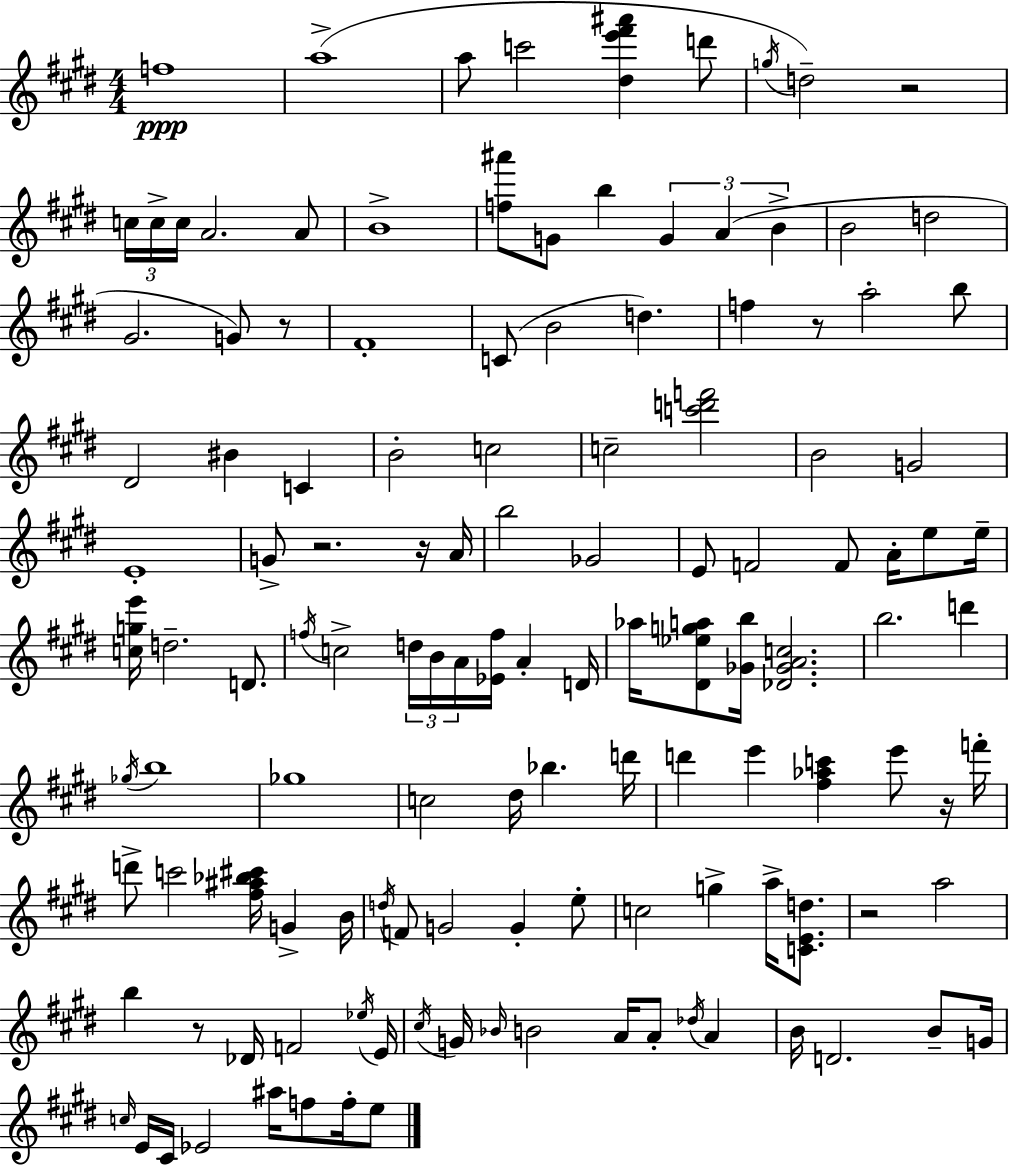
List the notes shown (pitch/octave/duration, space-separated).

F5/w A5/w A5/e C6/h [D#5,E6,F#6,A#6]/q D6/e {G5/s} D5/h R/h 3(C5/s C5/s C5/s) A4/h. A4/e B4/w [F5,A#6]/e G4/e B5/q 3(G4/q A4/q B4/q) B4/h D5/h G#4/h. G4/e R/e F#4/w C4/e B4/h D5/q. F5/q R/e A5/h B5/e D#4/h B#4/q C4/q B4/h C5/h C5/h [C6,D6,F6]/h B4/h G4/h E4/w G4/e R/h. R/s A4/s B5/h Gb4/h E4/e F4/h F4/e A4/s E5/e E5/s [C5,G5,E6]/s D5/h. D4/e. {F5/s} C5/h 3(D5/s B4/s A4/s) [Eb4,F5]/s A4/q D4/s Ab5/s [D#4,Eb5,G5,A5]/e [Gb4,B5]/s [Db4,Gb4,A4,C5]/h. B5/h. D6/q {Gb5/s} B5/w Gb5/w C5/h D#5/s Bb5/q. D6/s D6/q E6/q [F#5,Ab5,C6]/q E6/e R/s F6/s D6/e C6/h [F#5,A#5,Bb5,C#6]/s G4/q B4/s {D5/s} F4/e G4/h G4/q E5/e C5/h G5/q A5/s [C4,E4,D5]/e. R/h A5/h B5/q R/e Db4/s F4/h {Eb5/s} E4/s {C#5/s} G4/s {Bb4/s} B4/h A4/s A4/e {Db5/s} A4/q B4/s D4/h. B4/e G4/s {C5/s} E4/s C#4/s Eb4/h A#5/s F5/e F5/s E5/e